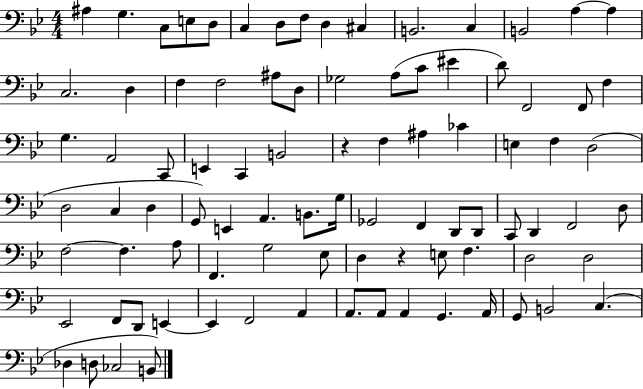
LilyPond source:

{
  \clef bass
  \numericTimeSignature
  \time 4/4
  \key bes \major
  ais4 g4. c8 e8 d8 | c4 d8 f8 d4 cis4 | b,2. c4 | b,2 a4~ a4 | \break c2. d4 | f4 f2 ais8 d8 | ges2 a8( c'8 eis'4 | d'8) f,2 f,8 f4 | \break g4. a,2 c,8 | e,4 c,4 b,2 | r4 f4 ais4 ces'4 | e4 f4 d2( | \break d2 c4 d4 | g,8) e,4 a,4. b,8. g16 | ges,2 f,4 d,8 d,8 | c,8 d,4 f,2 d8 | \break f2~ f4. a8 | f,4. g2 ees8 | d4 r4 e8 f4. | d2 d2 | \break ees,2 f,8 d,8 e,4~ | e,4 f,2 a,4 | a,8. a,8 a,4 g,4. a,16 | g,8 b,2 c4.( | \break des4 d8 ces2 b,8) | \bar "|."
}